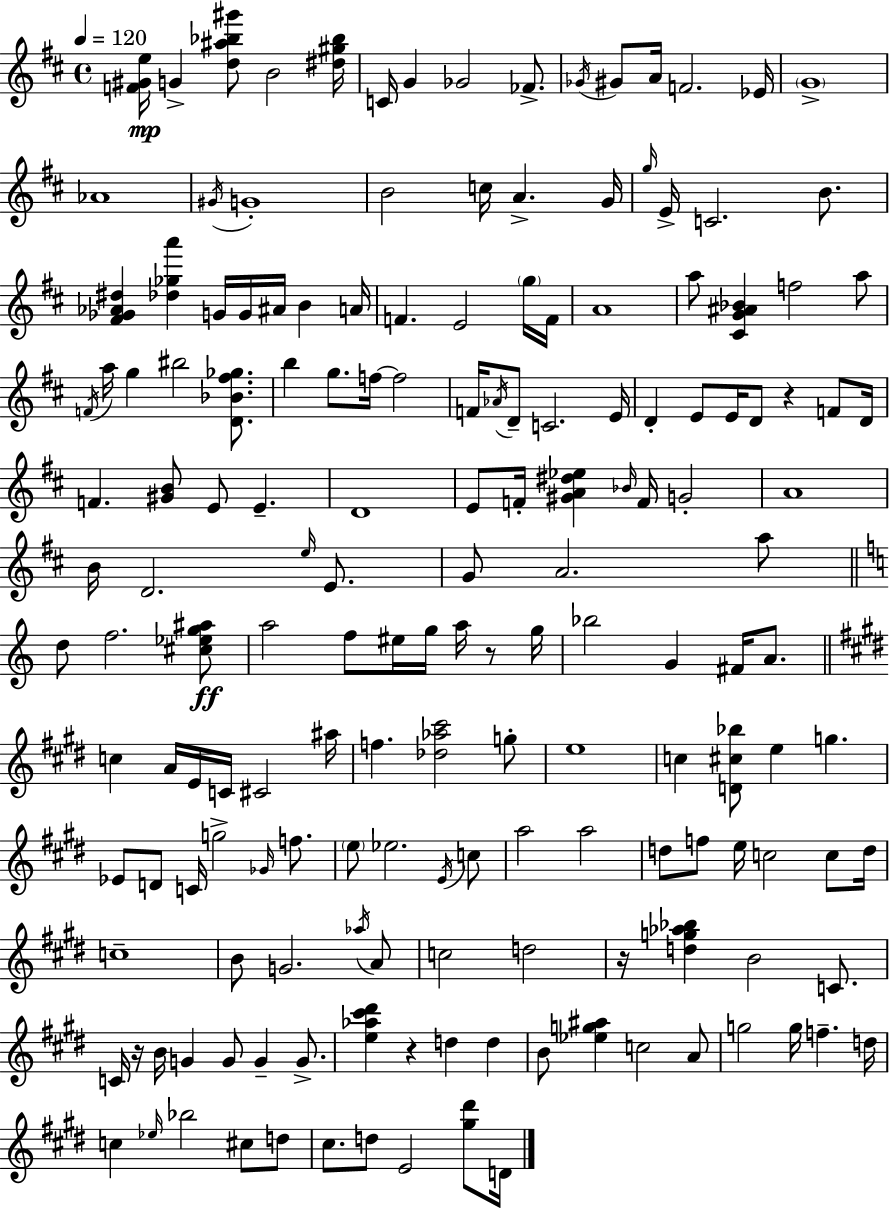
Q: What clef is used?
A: treble